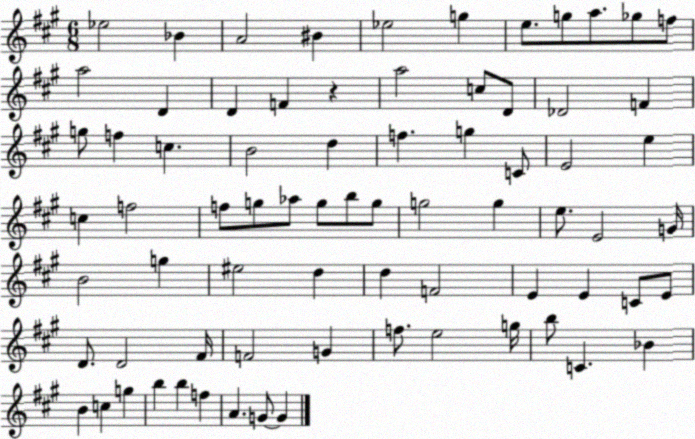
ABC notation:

X:1
T:
M:6/8
L:1/8
K:A
_e4 _B2 | A4 ^B2 | _e4 =g2 | e3/2 =g a3/2 _g =f |
a4 D2 | D2 =F2 z2 | a4 =c D | _D4 =F2 |
=g =f2 =c3 | B4 d2 | =f3 =g2 =C | E4 e2 |
=c2 =f4 | =f =g _a =g b =g | =g4 =g2 | e3/2 E4 =G/2 |
B4 =g2 | ^e4 d2 | d2 =F4 | E2 E2 =C E |
D3/2 D4 F/2 | =F4 =G2 | =f3/2 e4 =g/2 | b =C3 _B2 |
B2 =c2 =g2 | b2 b2 =f2 | A3 =G- =G2 |]